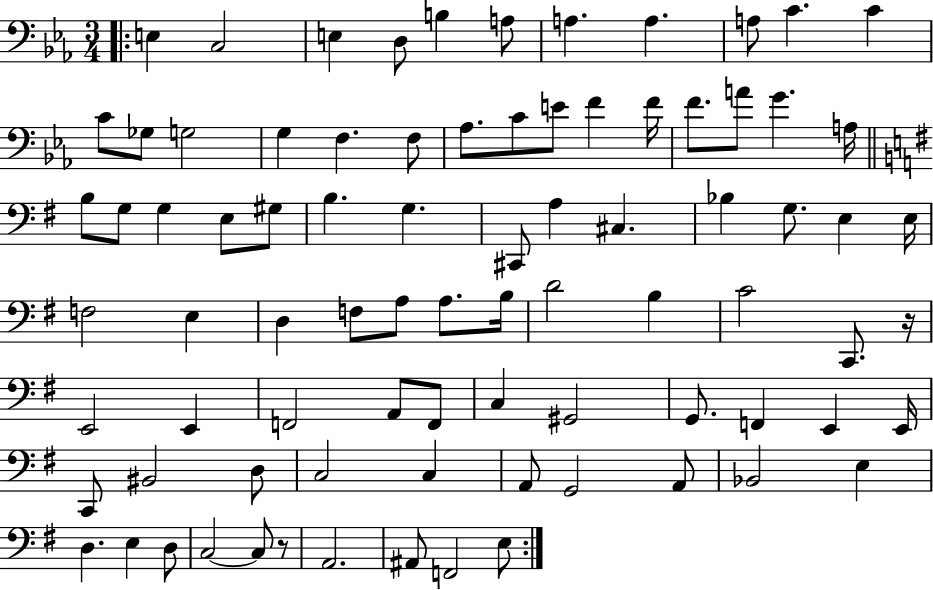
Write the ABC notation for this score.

X:1
T:
M:3/4
L:1/8
K:Eb clef=bass
|: =E,2 C,4 | =E,2 D, =B,2 =A, | =A,3 =A,3 | =A, C3 C2 |
C _G, =G,4 | G,2 F,3 F, | A,3/2 C =E F2 F/2 | F3/2 =A G3 =A,/2 ||
K:Em clef=bass
B, G, G,2 E, ^G, | B,3 G,3 | ^C,, A,2 ^C,3 | _B,2 G,3/2 E,2 E,/2 |
=F,4 E,2 | D,2 =F, A, A,3/2 B,/2 | D4 B,2 | C4 C,,3/2 z/2 |
E,,4 E,,2 | =F,,4 A,, =F,, | C,2 ^G,,4 | G,,3/2 =F,,2 E,,2 E,,/2 |
C,, ^B,,4 D, | C,4 C,2 | A,, G,,4 A,, | _B,,4 E,2 |
D,3 E,2 D, | C,4- C, z | A,,6 | ^A,, =F,,4 E, :|